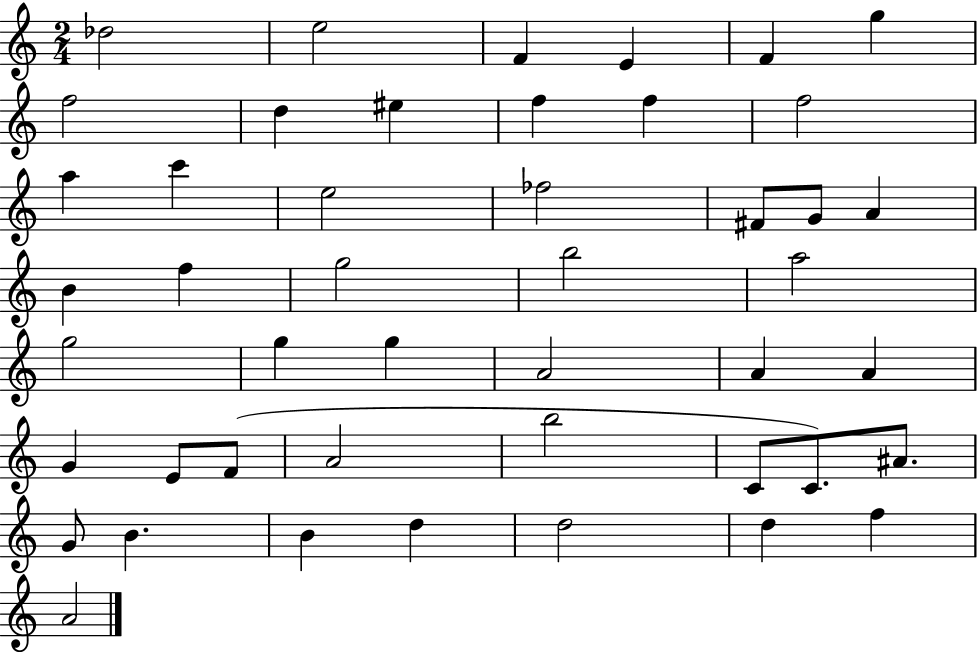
{
  \clef treble
  \numericTimeSignature
  \time 2/4
  \key c \major
  des''2 | e''2 | f'4 e'4 | f'4 g''4 | \break f''2 | d''4 eis''4 | f''4 f''4 | f''2 | \break a''4 c'''4 | e''2 | fes''2 | fis'8 g'8 a'4 | \break b'4 f''4 | g''2 | b''2 | a''2 | \break g''2 | g''4 g''4 | a'2 | a'4 a'4 | \break g'4 e'8 f'8( | a'2 | b''2 | c'8 c'8.) ais'8. | \break g'8 b'4. | b'4 d''4 | d''2 | d''4 f''4 | \break a'2 | \bar "|."
}